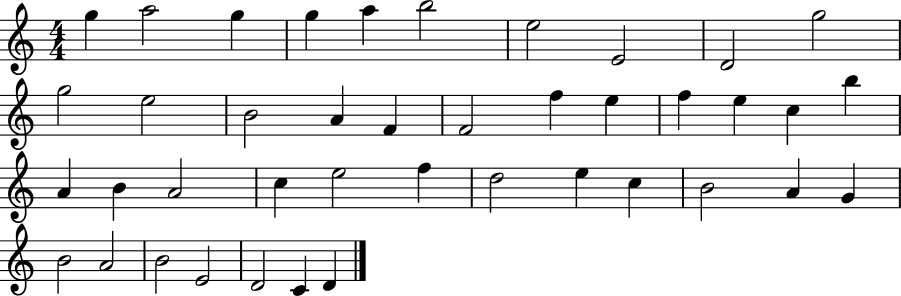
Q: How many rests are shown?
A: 0